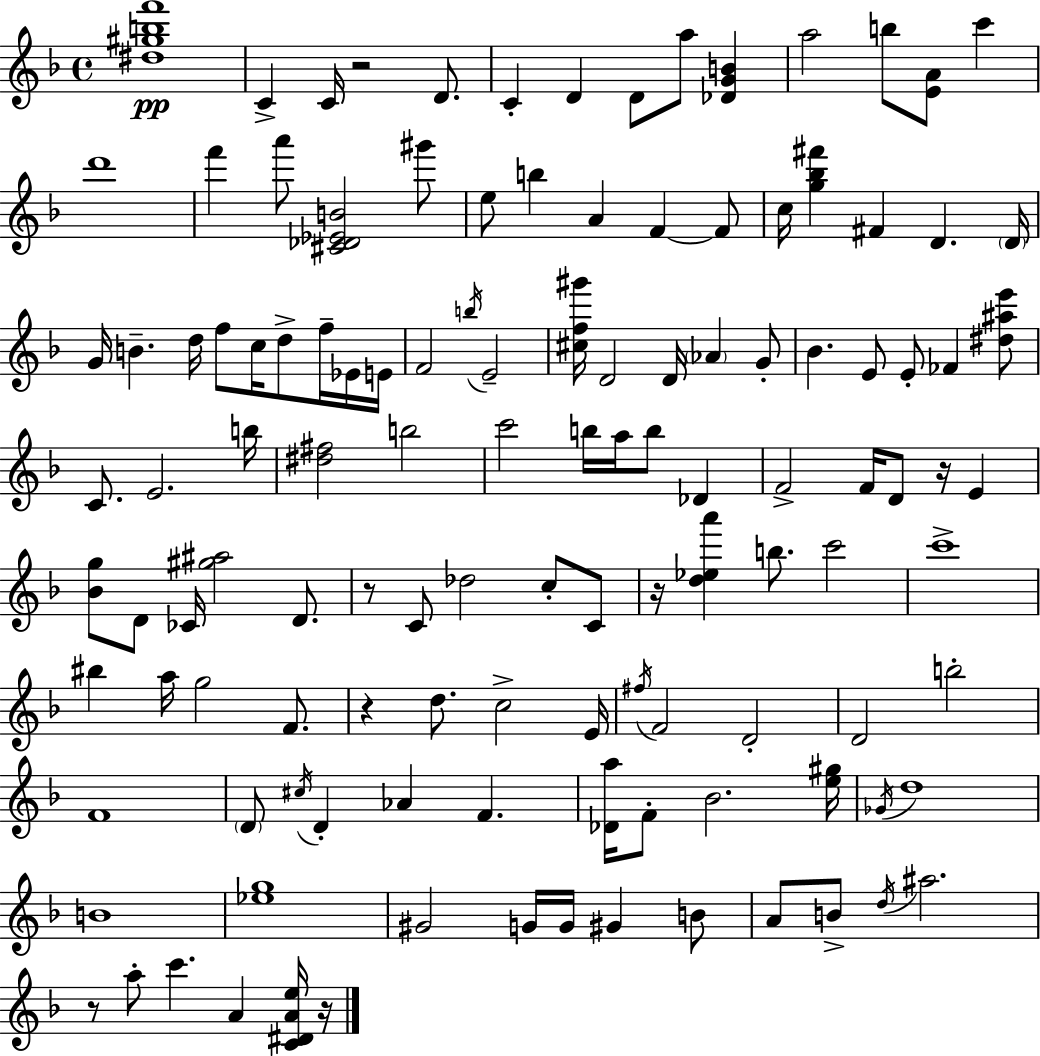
{
  \clef treble
  \time 4/4
  \defaultTimeSignature
  \key f \major
  <dis'' gis'' b'' f'''>1\pp | c'4-> c'16 r2 d'8. | c'4-. d'4 d'8 a''8 <des' g' b'>4 | a''2 b''8 <e' a'>8 c'''4 | \break d'''1 | f'''4 a'''8 <cis' des' ees' b'>2 gis'''8 | e''8 b''4 a'4 f'4~ f'8 | c''16 <g'' bes'' fis'''>4 fis'4 d'4. \parenthesize d'16 | \break g'16 b'4.-- d''16 f''8 c''16 d''8-> f''16-- ees'16 e'16 | f'2 \acciaccatura { b''16 } e'2-- | <cis'' f'' gis'''>16 d'2 d'16 \parenthesize aes'4 g'8-. | bes'4. e'8 e'8-. fes'4 <dis'' ais'' e'''>8 | \break c'8. e'2. b''16 | <dis'' fis''>2 b''2 | c'''2 b''16 a''16 b''8 des'4 | f'2-> f'16 d'8 r16 e'4 | \break <bes' g''>8 d'8 ces'16 <gis'' ais''>2 d'8. | r8 c'8 des''2 c''8-. c'8 | r16 <d'' ees'' a'''>4 b''8. c'''2 | c'''1-> | \break bis''4 a''16 g''2 f'8. | r4 d''8. c''2-> e'16 | \acciaccatura { fis''16 } f'2 d'2-. | d'2 b''2-. | \break f'1 | \parenthesize d'8 \acciaccatura { cis''16 } d'4-. aes'4 f'4. | <des' a''>16 f'8-. bes'2. <e'' gis''>16 | \acciaccatura { ges'16 } d''1 | \break b'1 | <ees'' g''>1 | gis'2 g'16 g'16 gis'4 b'8 | a'8 b'8-> \acciaccatura { d''16 } ais''2. | \break r8 a''8-. c'''4. a'4 <c' dis' a' e''>16 r16 | \bar "|."
}